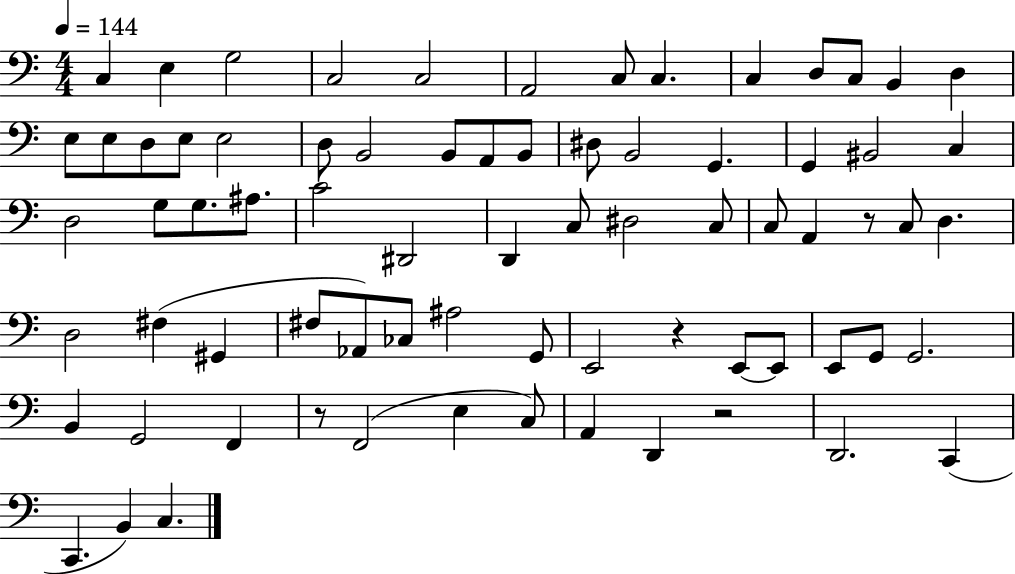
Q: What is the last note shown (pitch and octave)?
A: C3